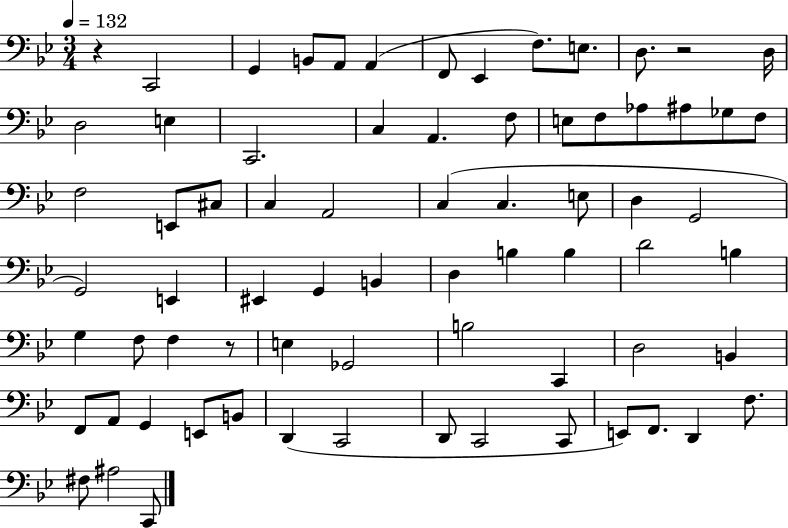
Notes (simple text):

R/q C2/h G2/q B2/e A2/e A2/q F2/e Eb2/q F3/e. E3/e. D3/e. R/h D3/s D3/h E3/q C2/h. C3/q A2/q. F3/e E3/e F3/e Ab3/e A#3/e Gb3/e F3/e F3/h E2/e C#3/e C3/q A2/h C3/q C3/q. E3/e D3/q G2/h G2/h E2/q E#2/q G2/q B2/q D3/q B3/q B3/q D4/h B3/q G3/q F3/e F3/q R/e E3/q Gb2/h B3/h C2/q D3/h B2/q F2/e A2/e G2/q E2/e B2/e D2/q C2/h D2/e C2/h C2/e E2/e F2/e. D2/q F3/e. F#3/e A#3/h C2/e